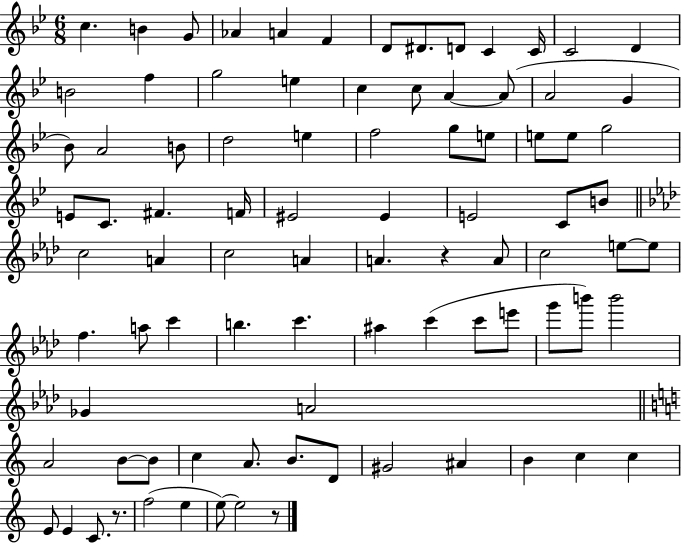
C5/q. B4/q G4/e Ab4/q A4/q F4/q D4/e D#4/e. D4/e C4/q C4/s C4/h D4/q B4/h F5/q G5/h E5/q C5/q C5/e A4/q A4/e A4/h G4/q Bb4/e A4/h B4/e D5/h E5/q F5/h G5/e E5/e E5/e E5/e G5/h E4/e C4/e. F#4/q. F4/s E#4/h E#4/q E4/h C4/e B4/e C5/h A4/q C5/h A4/q A4/q. R/q A4/e C5/h E5/e E5/e F5/q. A5/e C6/q B5/q. C6/q. A#5/q C6/q C6/e E6/e G6/e B6/e B6/h Gb4/q A4/h A4/h B4/e B4/e C5/q A4/e. B4/e. D4/e G#4/h A#4/q B4/q C5/q C5/q E4/e E4/q C4/e. R/e. F5/h E5/q E5/e E5/h R/e